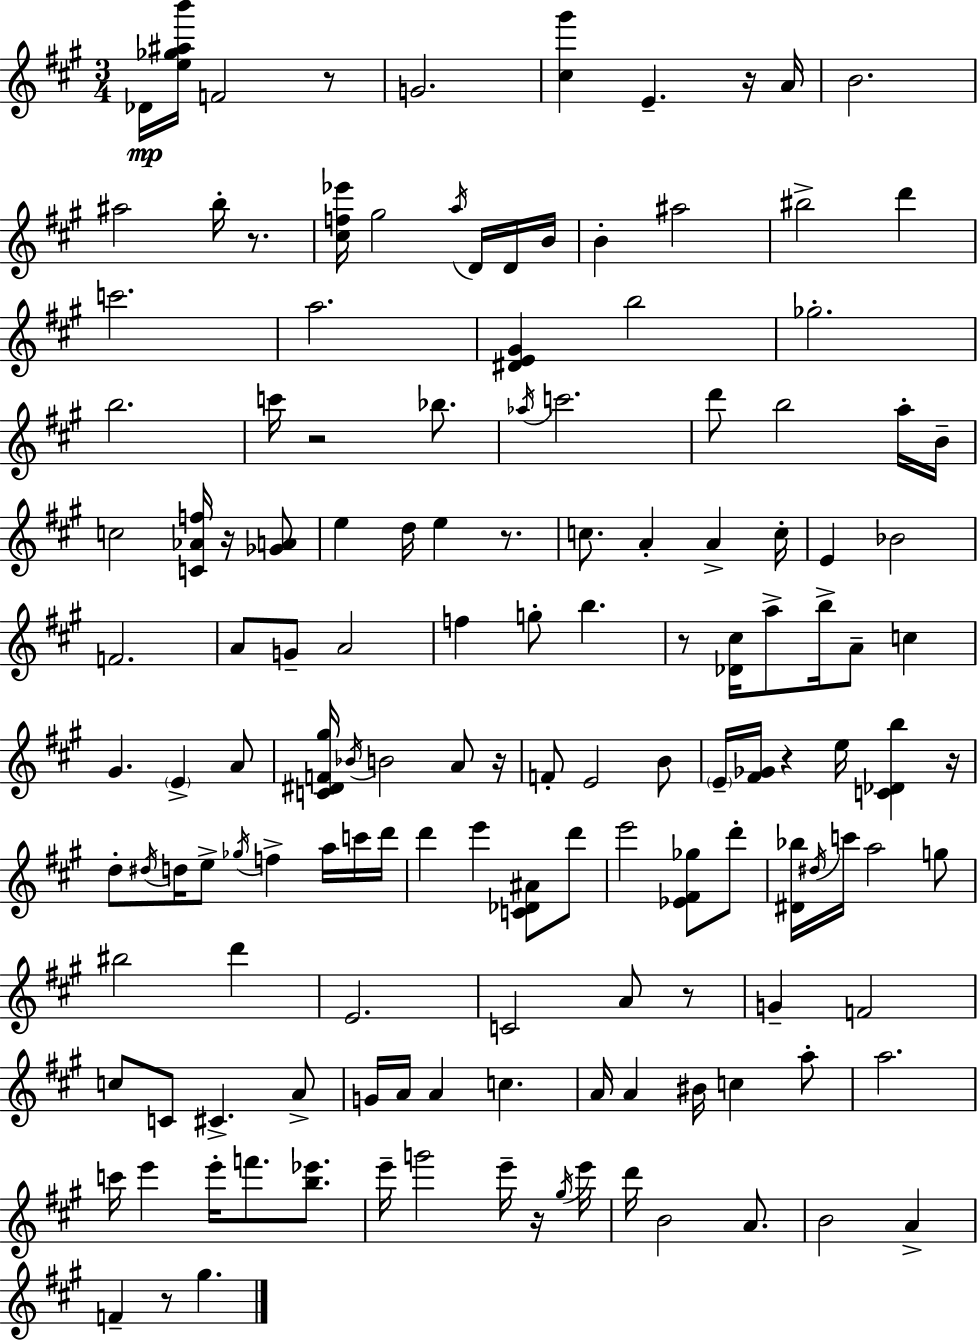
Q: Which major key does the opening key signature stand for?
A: A major